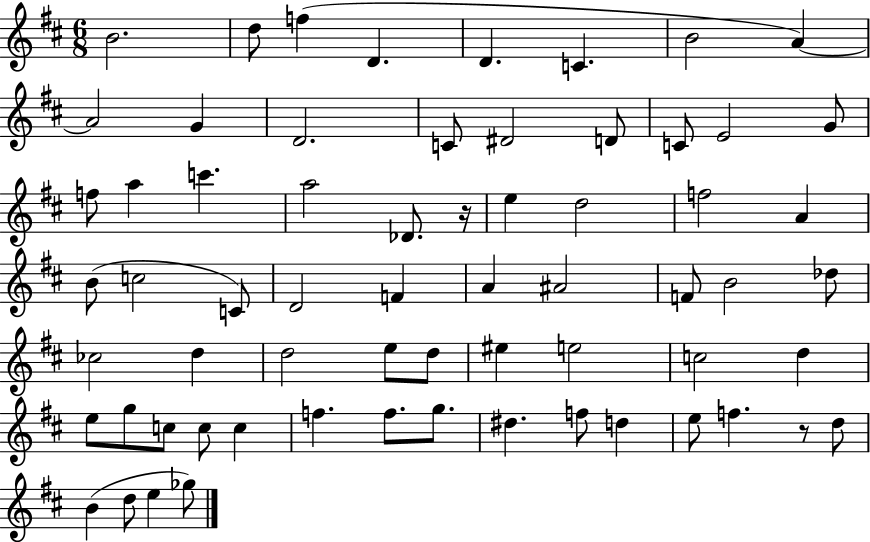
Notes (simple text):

B4/h. D5/e F5/q D4/q. D4/q. C4/q. B4/h A4/q A4/h G4/q D4/h. C4/e D#4/h D4/e C4/e E4/h G4/e F5/e A5/q C6/q. A5/h Db4/e. R/s E5/q D5/h F5/h A4/q B4/e C5/h C4/e D4/h F4/q A4/q A#4/h F4/e B4/h Db5/e Cb5/h D5/q D5/h E5/e D5/e E#5/q E5/h C5/h D5/q E5/e G5/e C5/e C5/e C5/q F5/q. F5/e. G5/e. D#5/q. F5/e D5/q E5/e F5/q. R/e D5/e B4/q D5/e E5/q Gb5/e